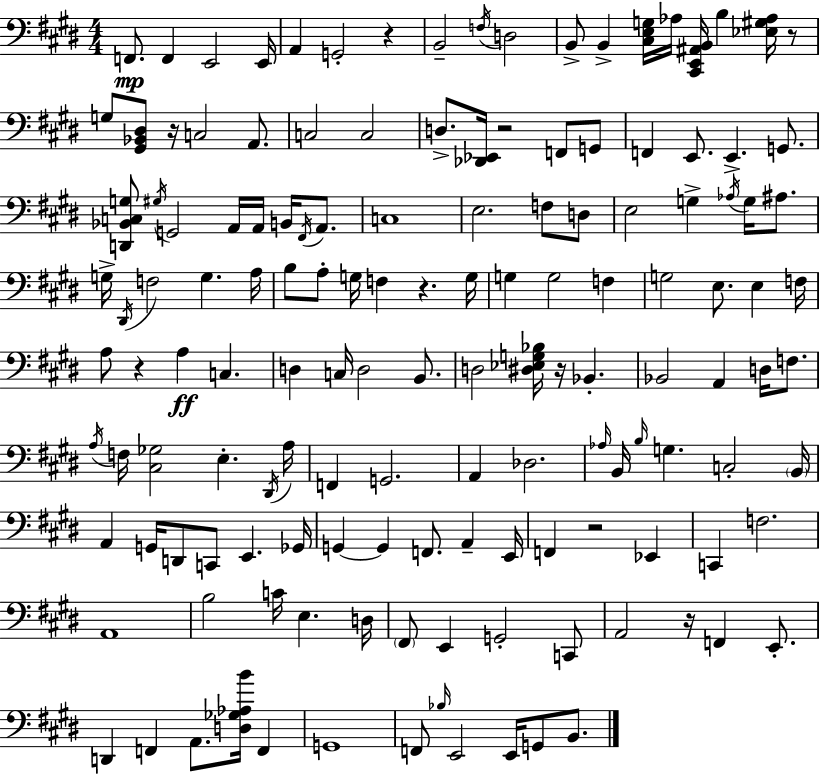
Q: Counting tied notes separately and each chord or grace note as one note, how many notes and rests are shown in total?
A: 142